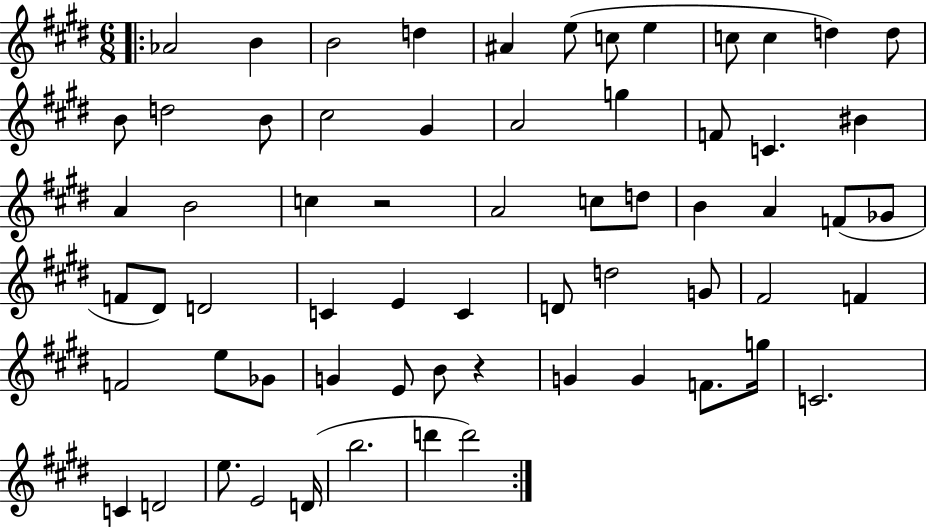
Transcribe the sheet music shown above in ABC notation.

X:1
T:
M:6/8
L:1/8
K:E
|: _A4 B2 | B4 =d2 | ^A2 (e =c e2 | =c =c2 =d2) =d |
B =d4 B | c4 G2 | A4 =g2 | =F =C3 ^B2 |
A2 B4 | =c2 z4 | A4 =c =d | B2 A2 (=F _G |
=F D) =D4 | =C2 E2 =C2 | =D =d4 =G | F4 =F2 |
=F4 e _G | =G2 E B z2 | =G2 =G2 =F3/2 =g/2 | =C6 |
=C2 =D4 | e3/2 E4 (=D/2 | b6 | =d'2 =d'4) :|